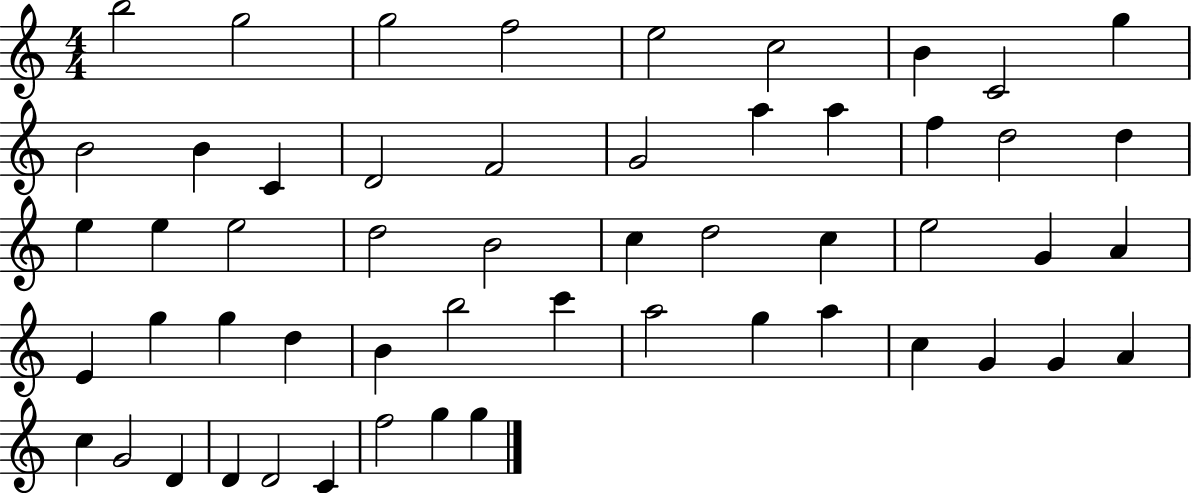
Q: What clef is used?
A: treble